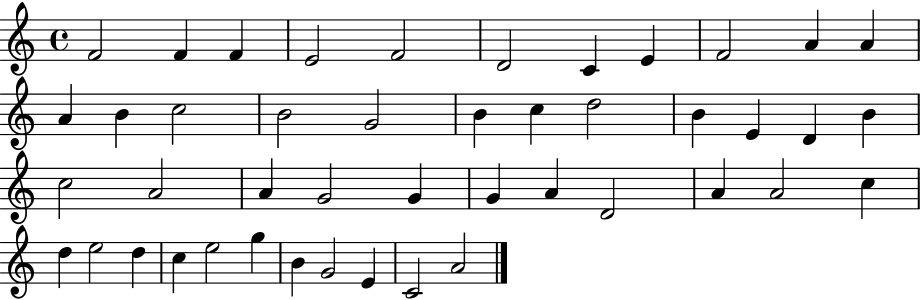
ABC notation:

X:1
T:
M:C
L:1/8
K:C
F4 F2 F2 | E4 F4 | D4 C2 E2 | F4 A2 A2 |
A2 B2 c4 | B4 G4 | B2 c2 d4 | B2 E2 D2 B2 |
c4 A4 | A2 G4 G2 | G2 A2 D4 | A2 A4 c2 |
d2 e4 d2 | c2 e4 g2 | B2 G4 E2 | C4 A4 |]